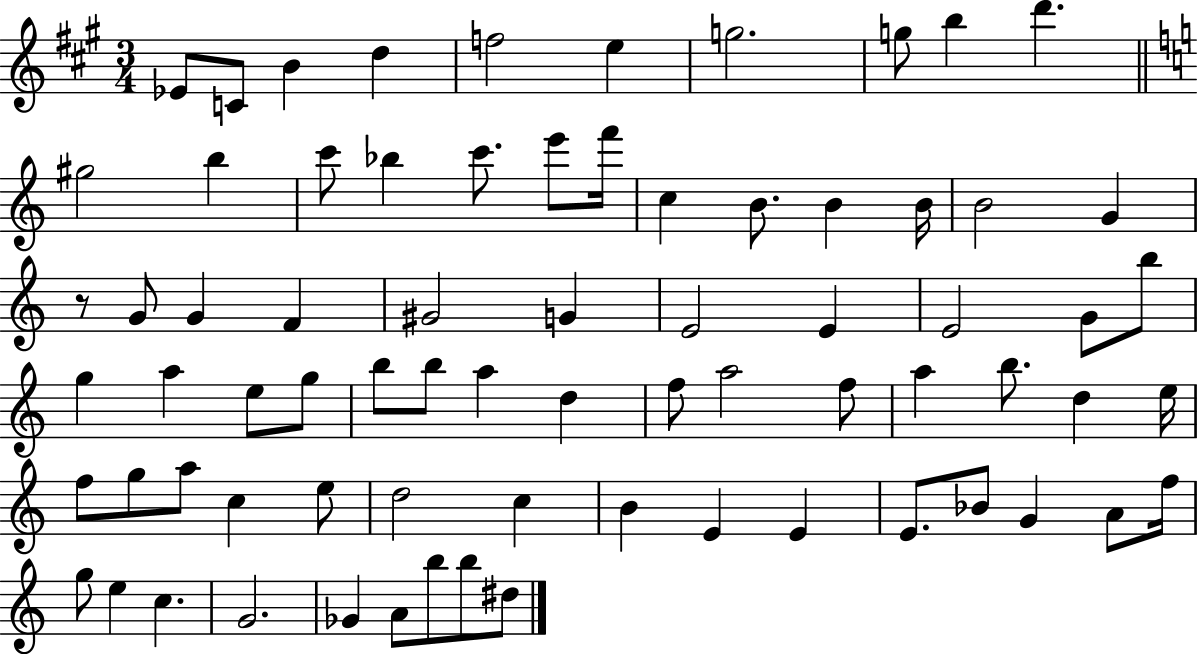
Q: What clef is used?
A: treble